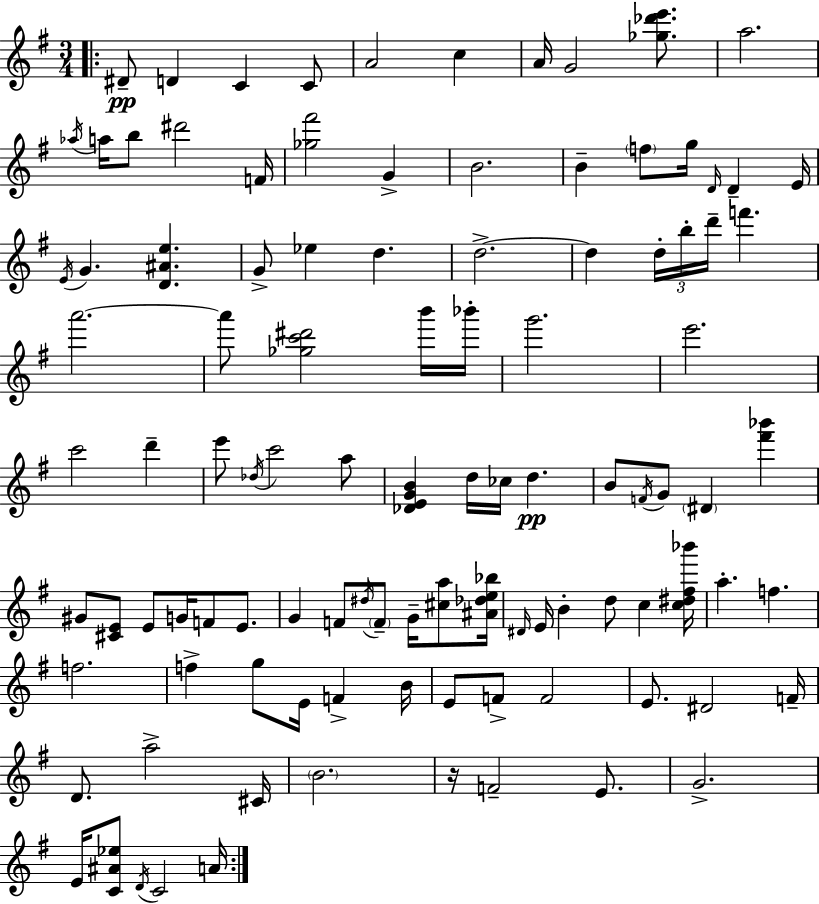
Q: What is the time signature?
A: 3/4